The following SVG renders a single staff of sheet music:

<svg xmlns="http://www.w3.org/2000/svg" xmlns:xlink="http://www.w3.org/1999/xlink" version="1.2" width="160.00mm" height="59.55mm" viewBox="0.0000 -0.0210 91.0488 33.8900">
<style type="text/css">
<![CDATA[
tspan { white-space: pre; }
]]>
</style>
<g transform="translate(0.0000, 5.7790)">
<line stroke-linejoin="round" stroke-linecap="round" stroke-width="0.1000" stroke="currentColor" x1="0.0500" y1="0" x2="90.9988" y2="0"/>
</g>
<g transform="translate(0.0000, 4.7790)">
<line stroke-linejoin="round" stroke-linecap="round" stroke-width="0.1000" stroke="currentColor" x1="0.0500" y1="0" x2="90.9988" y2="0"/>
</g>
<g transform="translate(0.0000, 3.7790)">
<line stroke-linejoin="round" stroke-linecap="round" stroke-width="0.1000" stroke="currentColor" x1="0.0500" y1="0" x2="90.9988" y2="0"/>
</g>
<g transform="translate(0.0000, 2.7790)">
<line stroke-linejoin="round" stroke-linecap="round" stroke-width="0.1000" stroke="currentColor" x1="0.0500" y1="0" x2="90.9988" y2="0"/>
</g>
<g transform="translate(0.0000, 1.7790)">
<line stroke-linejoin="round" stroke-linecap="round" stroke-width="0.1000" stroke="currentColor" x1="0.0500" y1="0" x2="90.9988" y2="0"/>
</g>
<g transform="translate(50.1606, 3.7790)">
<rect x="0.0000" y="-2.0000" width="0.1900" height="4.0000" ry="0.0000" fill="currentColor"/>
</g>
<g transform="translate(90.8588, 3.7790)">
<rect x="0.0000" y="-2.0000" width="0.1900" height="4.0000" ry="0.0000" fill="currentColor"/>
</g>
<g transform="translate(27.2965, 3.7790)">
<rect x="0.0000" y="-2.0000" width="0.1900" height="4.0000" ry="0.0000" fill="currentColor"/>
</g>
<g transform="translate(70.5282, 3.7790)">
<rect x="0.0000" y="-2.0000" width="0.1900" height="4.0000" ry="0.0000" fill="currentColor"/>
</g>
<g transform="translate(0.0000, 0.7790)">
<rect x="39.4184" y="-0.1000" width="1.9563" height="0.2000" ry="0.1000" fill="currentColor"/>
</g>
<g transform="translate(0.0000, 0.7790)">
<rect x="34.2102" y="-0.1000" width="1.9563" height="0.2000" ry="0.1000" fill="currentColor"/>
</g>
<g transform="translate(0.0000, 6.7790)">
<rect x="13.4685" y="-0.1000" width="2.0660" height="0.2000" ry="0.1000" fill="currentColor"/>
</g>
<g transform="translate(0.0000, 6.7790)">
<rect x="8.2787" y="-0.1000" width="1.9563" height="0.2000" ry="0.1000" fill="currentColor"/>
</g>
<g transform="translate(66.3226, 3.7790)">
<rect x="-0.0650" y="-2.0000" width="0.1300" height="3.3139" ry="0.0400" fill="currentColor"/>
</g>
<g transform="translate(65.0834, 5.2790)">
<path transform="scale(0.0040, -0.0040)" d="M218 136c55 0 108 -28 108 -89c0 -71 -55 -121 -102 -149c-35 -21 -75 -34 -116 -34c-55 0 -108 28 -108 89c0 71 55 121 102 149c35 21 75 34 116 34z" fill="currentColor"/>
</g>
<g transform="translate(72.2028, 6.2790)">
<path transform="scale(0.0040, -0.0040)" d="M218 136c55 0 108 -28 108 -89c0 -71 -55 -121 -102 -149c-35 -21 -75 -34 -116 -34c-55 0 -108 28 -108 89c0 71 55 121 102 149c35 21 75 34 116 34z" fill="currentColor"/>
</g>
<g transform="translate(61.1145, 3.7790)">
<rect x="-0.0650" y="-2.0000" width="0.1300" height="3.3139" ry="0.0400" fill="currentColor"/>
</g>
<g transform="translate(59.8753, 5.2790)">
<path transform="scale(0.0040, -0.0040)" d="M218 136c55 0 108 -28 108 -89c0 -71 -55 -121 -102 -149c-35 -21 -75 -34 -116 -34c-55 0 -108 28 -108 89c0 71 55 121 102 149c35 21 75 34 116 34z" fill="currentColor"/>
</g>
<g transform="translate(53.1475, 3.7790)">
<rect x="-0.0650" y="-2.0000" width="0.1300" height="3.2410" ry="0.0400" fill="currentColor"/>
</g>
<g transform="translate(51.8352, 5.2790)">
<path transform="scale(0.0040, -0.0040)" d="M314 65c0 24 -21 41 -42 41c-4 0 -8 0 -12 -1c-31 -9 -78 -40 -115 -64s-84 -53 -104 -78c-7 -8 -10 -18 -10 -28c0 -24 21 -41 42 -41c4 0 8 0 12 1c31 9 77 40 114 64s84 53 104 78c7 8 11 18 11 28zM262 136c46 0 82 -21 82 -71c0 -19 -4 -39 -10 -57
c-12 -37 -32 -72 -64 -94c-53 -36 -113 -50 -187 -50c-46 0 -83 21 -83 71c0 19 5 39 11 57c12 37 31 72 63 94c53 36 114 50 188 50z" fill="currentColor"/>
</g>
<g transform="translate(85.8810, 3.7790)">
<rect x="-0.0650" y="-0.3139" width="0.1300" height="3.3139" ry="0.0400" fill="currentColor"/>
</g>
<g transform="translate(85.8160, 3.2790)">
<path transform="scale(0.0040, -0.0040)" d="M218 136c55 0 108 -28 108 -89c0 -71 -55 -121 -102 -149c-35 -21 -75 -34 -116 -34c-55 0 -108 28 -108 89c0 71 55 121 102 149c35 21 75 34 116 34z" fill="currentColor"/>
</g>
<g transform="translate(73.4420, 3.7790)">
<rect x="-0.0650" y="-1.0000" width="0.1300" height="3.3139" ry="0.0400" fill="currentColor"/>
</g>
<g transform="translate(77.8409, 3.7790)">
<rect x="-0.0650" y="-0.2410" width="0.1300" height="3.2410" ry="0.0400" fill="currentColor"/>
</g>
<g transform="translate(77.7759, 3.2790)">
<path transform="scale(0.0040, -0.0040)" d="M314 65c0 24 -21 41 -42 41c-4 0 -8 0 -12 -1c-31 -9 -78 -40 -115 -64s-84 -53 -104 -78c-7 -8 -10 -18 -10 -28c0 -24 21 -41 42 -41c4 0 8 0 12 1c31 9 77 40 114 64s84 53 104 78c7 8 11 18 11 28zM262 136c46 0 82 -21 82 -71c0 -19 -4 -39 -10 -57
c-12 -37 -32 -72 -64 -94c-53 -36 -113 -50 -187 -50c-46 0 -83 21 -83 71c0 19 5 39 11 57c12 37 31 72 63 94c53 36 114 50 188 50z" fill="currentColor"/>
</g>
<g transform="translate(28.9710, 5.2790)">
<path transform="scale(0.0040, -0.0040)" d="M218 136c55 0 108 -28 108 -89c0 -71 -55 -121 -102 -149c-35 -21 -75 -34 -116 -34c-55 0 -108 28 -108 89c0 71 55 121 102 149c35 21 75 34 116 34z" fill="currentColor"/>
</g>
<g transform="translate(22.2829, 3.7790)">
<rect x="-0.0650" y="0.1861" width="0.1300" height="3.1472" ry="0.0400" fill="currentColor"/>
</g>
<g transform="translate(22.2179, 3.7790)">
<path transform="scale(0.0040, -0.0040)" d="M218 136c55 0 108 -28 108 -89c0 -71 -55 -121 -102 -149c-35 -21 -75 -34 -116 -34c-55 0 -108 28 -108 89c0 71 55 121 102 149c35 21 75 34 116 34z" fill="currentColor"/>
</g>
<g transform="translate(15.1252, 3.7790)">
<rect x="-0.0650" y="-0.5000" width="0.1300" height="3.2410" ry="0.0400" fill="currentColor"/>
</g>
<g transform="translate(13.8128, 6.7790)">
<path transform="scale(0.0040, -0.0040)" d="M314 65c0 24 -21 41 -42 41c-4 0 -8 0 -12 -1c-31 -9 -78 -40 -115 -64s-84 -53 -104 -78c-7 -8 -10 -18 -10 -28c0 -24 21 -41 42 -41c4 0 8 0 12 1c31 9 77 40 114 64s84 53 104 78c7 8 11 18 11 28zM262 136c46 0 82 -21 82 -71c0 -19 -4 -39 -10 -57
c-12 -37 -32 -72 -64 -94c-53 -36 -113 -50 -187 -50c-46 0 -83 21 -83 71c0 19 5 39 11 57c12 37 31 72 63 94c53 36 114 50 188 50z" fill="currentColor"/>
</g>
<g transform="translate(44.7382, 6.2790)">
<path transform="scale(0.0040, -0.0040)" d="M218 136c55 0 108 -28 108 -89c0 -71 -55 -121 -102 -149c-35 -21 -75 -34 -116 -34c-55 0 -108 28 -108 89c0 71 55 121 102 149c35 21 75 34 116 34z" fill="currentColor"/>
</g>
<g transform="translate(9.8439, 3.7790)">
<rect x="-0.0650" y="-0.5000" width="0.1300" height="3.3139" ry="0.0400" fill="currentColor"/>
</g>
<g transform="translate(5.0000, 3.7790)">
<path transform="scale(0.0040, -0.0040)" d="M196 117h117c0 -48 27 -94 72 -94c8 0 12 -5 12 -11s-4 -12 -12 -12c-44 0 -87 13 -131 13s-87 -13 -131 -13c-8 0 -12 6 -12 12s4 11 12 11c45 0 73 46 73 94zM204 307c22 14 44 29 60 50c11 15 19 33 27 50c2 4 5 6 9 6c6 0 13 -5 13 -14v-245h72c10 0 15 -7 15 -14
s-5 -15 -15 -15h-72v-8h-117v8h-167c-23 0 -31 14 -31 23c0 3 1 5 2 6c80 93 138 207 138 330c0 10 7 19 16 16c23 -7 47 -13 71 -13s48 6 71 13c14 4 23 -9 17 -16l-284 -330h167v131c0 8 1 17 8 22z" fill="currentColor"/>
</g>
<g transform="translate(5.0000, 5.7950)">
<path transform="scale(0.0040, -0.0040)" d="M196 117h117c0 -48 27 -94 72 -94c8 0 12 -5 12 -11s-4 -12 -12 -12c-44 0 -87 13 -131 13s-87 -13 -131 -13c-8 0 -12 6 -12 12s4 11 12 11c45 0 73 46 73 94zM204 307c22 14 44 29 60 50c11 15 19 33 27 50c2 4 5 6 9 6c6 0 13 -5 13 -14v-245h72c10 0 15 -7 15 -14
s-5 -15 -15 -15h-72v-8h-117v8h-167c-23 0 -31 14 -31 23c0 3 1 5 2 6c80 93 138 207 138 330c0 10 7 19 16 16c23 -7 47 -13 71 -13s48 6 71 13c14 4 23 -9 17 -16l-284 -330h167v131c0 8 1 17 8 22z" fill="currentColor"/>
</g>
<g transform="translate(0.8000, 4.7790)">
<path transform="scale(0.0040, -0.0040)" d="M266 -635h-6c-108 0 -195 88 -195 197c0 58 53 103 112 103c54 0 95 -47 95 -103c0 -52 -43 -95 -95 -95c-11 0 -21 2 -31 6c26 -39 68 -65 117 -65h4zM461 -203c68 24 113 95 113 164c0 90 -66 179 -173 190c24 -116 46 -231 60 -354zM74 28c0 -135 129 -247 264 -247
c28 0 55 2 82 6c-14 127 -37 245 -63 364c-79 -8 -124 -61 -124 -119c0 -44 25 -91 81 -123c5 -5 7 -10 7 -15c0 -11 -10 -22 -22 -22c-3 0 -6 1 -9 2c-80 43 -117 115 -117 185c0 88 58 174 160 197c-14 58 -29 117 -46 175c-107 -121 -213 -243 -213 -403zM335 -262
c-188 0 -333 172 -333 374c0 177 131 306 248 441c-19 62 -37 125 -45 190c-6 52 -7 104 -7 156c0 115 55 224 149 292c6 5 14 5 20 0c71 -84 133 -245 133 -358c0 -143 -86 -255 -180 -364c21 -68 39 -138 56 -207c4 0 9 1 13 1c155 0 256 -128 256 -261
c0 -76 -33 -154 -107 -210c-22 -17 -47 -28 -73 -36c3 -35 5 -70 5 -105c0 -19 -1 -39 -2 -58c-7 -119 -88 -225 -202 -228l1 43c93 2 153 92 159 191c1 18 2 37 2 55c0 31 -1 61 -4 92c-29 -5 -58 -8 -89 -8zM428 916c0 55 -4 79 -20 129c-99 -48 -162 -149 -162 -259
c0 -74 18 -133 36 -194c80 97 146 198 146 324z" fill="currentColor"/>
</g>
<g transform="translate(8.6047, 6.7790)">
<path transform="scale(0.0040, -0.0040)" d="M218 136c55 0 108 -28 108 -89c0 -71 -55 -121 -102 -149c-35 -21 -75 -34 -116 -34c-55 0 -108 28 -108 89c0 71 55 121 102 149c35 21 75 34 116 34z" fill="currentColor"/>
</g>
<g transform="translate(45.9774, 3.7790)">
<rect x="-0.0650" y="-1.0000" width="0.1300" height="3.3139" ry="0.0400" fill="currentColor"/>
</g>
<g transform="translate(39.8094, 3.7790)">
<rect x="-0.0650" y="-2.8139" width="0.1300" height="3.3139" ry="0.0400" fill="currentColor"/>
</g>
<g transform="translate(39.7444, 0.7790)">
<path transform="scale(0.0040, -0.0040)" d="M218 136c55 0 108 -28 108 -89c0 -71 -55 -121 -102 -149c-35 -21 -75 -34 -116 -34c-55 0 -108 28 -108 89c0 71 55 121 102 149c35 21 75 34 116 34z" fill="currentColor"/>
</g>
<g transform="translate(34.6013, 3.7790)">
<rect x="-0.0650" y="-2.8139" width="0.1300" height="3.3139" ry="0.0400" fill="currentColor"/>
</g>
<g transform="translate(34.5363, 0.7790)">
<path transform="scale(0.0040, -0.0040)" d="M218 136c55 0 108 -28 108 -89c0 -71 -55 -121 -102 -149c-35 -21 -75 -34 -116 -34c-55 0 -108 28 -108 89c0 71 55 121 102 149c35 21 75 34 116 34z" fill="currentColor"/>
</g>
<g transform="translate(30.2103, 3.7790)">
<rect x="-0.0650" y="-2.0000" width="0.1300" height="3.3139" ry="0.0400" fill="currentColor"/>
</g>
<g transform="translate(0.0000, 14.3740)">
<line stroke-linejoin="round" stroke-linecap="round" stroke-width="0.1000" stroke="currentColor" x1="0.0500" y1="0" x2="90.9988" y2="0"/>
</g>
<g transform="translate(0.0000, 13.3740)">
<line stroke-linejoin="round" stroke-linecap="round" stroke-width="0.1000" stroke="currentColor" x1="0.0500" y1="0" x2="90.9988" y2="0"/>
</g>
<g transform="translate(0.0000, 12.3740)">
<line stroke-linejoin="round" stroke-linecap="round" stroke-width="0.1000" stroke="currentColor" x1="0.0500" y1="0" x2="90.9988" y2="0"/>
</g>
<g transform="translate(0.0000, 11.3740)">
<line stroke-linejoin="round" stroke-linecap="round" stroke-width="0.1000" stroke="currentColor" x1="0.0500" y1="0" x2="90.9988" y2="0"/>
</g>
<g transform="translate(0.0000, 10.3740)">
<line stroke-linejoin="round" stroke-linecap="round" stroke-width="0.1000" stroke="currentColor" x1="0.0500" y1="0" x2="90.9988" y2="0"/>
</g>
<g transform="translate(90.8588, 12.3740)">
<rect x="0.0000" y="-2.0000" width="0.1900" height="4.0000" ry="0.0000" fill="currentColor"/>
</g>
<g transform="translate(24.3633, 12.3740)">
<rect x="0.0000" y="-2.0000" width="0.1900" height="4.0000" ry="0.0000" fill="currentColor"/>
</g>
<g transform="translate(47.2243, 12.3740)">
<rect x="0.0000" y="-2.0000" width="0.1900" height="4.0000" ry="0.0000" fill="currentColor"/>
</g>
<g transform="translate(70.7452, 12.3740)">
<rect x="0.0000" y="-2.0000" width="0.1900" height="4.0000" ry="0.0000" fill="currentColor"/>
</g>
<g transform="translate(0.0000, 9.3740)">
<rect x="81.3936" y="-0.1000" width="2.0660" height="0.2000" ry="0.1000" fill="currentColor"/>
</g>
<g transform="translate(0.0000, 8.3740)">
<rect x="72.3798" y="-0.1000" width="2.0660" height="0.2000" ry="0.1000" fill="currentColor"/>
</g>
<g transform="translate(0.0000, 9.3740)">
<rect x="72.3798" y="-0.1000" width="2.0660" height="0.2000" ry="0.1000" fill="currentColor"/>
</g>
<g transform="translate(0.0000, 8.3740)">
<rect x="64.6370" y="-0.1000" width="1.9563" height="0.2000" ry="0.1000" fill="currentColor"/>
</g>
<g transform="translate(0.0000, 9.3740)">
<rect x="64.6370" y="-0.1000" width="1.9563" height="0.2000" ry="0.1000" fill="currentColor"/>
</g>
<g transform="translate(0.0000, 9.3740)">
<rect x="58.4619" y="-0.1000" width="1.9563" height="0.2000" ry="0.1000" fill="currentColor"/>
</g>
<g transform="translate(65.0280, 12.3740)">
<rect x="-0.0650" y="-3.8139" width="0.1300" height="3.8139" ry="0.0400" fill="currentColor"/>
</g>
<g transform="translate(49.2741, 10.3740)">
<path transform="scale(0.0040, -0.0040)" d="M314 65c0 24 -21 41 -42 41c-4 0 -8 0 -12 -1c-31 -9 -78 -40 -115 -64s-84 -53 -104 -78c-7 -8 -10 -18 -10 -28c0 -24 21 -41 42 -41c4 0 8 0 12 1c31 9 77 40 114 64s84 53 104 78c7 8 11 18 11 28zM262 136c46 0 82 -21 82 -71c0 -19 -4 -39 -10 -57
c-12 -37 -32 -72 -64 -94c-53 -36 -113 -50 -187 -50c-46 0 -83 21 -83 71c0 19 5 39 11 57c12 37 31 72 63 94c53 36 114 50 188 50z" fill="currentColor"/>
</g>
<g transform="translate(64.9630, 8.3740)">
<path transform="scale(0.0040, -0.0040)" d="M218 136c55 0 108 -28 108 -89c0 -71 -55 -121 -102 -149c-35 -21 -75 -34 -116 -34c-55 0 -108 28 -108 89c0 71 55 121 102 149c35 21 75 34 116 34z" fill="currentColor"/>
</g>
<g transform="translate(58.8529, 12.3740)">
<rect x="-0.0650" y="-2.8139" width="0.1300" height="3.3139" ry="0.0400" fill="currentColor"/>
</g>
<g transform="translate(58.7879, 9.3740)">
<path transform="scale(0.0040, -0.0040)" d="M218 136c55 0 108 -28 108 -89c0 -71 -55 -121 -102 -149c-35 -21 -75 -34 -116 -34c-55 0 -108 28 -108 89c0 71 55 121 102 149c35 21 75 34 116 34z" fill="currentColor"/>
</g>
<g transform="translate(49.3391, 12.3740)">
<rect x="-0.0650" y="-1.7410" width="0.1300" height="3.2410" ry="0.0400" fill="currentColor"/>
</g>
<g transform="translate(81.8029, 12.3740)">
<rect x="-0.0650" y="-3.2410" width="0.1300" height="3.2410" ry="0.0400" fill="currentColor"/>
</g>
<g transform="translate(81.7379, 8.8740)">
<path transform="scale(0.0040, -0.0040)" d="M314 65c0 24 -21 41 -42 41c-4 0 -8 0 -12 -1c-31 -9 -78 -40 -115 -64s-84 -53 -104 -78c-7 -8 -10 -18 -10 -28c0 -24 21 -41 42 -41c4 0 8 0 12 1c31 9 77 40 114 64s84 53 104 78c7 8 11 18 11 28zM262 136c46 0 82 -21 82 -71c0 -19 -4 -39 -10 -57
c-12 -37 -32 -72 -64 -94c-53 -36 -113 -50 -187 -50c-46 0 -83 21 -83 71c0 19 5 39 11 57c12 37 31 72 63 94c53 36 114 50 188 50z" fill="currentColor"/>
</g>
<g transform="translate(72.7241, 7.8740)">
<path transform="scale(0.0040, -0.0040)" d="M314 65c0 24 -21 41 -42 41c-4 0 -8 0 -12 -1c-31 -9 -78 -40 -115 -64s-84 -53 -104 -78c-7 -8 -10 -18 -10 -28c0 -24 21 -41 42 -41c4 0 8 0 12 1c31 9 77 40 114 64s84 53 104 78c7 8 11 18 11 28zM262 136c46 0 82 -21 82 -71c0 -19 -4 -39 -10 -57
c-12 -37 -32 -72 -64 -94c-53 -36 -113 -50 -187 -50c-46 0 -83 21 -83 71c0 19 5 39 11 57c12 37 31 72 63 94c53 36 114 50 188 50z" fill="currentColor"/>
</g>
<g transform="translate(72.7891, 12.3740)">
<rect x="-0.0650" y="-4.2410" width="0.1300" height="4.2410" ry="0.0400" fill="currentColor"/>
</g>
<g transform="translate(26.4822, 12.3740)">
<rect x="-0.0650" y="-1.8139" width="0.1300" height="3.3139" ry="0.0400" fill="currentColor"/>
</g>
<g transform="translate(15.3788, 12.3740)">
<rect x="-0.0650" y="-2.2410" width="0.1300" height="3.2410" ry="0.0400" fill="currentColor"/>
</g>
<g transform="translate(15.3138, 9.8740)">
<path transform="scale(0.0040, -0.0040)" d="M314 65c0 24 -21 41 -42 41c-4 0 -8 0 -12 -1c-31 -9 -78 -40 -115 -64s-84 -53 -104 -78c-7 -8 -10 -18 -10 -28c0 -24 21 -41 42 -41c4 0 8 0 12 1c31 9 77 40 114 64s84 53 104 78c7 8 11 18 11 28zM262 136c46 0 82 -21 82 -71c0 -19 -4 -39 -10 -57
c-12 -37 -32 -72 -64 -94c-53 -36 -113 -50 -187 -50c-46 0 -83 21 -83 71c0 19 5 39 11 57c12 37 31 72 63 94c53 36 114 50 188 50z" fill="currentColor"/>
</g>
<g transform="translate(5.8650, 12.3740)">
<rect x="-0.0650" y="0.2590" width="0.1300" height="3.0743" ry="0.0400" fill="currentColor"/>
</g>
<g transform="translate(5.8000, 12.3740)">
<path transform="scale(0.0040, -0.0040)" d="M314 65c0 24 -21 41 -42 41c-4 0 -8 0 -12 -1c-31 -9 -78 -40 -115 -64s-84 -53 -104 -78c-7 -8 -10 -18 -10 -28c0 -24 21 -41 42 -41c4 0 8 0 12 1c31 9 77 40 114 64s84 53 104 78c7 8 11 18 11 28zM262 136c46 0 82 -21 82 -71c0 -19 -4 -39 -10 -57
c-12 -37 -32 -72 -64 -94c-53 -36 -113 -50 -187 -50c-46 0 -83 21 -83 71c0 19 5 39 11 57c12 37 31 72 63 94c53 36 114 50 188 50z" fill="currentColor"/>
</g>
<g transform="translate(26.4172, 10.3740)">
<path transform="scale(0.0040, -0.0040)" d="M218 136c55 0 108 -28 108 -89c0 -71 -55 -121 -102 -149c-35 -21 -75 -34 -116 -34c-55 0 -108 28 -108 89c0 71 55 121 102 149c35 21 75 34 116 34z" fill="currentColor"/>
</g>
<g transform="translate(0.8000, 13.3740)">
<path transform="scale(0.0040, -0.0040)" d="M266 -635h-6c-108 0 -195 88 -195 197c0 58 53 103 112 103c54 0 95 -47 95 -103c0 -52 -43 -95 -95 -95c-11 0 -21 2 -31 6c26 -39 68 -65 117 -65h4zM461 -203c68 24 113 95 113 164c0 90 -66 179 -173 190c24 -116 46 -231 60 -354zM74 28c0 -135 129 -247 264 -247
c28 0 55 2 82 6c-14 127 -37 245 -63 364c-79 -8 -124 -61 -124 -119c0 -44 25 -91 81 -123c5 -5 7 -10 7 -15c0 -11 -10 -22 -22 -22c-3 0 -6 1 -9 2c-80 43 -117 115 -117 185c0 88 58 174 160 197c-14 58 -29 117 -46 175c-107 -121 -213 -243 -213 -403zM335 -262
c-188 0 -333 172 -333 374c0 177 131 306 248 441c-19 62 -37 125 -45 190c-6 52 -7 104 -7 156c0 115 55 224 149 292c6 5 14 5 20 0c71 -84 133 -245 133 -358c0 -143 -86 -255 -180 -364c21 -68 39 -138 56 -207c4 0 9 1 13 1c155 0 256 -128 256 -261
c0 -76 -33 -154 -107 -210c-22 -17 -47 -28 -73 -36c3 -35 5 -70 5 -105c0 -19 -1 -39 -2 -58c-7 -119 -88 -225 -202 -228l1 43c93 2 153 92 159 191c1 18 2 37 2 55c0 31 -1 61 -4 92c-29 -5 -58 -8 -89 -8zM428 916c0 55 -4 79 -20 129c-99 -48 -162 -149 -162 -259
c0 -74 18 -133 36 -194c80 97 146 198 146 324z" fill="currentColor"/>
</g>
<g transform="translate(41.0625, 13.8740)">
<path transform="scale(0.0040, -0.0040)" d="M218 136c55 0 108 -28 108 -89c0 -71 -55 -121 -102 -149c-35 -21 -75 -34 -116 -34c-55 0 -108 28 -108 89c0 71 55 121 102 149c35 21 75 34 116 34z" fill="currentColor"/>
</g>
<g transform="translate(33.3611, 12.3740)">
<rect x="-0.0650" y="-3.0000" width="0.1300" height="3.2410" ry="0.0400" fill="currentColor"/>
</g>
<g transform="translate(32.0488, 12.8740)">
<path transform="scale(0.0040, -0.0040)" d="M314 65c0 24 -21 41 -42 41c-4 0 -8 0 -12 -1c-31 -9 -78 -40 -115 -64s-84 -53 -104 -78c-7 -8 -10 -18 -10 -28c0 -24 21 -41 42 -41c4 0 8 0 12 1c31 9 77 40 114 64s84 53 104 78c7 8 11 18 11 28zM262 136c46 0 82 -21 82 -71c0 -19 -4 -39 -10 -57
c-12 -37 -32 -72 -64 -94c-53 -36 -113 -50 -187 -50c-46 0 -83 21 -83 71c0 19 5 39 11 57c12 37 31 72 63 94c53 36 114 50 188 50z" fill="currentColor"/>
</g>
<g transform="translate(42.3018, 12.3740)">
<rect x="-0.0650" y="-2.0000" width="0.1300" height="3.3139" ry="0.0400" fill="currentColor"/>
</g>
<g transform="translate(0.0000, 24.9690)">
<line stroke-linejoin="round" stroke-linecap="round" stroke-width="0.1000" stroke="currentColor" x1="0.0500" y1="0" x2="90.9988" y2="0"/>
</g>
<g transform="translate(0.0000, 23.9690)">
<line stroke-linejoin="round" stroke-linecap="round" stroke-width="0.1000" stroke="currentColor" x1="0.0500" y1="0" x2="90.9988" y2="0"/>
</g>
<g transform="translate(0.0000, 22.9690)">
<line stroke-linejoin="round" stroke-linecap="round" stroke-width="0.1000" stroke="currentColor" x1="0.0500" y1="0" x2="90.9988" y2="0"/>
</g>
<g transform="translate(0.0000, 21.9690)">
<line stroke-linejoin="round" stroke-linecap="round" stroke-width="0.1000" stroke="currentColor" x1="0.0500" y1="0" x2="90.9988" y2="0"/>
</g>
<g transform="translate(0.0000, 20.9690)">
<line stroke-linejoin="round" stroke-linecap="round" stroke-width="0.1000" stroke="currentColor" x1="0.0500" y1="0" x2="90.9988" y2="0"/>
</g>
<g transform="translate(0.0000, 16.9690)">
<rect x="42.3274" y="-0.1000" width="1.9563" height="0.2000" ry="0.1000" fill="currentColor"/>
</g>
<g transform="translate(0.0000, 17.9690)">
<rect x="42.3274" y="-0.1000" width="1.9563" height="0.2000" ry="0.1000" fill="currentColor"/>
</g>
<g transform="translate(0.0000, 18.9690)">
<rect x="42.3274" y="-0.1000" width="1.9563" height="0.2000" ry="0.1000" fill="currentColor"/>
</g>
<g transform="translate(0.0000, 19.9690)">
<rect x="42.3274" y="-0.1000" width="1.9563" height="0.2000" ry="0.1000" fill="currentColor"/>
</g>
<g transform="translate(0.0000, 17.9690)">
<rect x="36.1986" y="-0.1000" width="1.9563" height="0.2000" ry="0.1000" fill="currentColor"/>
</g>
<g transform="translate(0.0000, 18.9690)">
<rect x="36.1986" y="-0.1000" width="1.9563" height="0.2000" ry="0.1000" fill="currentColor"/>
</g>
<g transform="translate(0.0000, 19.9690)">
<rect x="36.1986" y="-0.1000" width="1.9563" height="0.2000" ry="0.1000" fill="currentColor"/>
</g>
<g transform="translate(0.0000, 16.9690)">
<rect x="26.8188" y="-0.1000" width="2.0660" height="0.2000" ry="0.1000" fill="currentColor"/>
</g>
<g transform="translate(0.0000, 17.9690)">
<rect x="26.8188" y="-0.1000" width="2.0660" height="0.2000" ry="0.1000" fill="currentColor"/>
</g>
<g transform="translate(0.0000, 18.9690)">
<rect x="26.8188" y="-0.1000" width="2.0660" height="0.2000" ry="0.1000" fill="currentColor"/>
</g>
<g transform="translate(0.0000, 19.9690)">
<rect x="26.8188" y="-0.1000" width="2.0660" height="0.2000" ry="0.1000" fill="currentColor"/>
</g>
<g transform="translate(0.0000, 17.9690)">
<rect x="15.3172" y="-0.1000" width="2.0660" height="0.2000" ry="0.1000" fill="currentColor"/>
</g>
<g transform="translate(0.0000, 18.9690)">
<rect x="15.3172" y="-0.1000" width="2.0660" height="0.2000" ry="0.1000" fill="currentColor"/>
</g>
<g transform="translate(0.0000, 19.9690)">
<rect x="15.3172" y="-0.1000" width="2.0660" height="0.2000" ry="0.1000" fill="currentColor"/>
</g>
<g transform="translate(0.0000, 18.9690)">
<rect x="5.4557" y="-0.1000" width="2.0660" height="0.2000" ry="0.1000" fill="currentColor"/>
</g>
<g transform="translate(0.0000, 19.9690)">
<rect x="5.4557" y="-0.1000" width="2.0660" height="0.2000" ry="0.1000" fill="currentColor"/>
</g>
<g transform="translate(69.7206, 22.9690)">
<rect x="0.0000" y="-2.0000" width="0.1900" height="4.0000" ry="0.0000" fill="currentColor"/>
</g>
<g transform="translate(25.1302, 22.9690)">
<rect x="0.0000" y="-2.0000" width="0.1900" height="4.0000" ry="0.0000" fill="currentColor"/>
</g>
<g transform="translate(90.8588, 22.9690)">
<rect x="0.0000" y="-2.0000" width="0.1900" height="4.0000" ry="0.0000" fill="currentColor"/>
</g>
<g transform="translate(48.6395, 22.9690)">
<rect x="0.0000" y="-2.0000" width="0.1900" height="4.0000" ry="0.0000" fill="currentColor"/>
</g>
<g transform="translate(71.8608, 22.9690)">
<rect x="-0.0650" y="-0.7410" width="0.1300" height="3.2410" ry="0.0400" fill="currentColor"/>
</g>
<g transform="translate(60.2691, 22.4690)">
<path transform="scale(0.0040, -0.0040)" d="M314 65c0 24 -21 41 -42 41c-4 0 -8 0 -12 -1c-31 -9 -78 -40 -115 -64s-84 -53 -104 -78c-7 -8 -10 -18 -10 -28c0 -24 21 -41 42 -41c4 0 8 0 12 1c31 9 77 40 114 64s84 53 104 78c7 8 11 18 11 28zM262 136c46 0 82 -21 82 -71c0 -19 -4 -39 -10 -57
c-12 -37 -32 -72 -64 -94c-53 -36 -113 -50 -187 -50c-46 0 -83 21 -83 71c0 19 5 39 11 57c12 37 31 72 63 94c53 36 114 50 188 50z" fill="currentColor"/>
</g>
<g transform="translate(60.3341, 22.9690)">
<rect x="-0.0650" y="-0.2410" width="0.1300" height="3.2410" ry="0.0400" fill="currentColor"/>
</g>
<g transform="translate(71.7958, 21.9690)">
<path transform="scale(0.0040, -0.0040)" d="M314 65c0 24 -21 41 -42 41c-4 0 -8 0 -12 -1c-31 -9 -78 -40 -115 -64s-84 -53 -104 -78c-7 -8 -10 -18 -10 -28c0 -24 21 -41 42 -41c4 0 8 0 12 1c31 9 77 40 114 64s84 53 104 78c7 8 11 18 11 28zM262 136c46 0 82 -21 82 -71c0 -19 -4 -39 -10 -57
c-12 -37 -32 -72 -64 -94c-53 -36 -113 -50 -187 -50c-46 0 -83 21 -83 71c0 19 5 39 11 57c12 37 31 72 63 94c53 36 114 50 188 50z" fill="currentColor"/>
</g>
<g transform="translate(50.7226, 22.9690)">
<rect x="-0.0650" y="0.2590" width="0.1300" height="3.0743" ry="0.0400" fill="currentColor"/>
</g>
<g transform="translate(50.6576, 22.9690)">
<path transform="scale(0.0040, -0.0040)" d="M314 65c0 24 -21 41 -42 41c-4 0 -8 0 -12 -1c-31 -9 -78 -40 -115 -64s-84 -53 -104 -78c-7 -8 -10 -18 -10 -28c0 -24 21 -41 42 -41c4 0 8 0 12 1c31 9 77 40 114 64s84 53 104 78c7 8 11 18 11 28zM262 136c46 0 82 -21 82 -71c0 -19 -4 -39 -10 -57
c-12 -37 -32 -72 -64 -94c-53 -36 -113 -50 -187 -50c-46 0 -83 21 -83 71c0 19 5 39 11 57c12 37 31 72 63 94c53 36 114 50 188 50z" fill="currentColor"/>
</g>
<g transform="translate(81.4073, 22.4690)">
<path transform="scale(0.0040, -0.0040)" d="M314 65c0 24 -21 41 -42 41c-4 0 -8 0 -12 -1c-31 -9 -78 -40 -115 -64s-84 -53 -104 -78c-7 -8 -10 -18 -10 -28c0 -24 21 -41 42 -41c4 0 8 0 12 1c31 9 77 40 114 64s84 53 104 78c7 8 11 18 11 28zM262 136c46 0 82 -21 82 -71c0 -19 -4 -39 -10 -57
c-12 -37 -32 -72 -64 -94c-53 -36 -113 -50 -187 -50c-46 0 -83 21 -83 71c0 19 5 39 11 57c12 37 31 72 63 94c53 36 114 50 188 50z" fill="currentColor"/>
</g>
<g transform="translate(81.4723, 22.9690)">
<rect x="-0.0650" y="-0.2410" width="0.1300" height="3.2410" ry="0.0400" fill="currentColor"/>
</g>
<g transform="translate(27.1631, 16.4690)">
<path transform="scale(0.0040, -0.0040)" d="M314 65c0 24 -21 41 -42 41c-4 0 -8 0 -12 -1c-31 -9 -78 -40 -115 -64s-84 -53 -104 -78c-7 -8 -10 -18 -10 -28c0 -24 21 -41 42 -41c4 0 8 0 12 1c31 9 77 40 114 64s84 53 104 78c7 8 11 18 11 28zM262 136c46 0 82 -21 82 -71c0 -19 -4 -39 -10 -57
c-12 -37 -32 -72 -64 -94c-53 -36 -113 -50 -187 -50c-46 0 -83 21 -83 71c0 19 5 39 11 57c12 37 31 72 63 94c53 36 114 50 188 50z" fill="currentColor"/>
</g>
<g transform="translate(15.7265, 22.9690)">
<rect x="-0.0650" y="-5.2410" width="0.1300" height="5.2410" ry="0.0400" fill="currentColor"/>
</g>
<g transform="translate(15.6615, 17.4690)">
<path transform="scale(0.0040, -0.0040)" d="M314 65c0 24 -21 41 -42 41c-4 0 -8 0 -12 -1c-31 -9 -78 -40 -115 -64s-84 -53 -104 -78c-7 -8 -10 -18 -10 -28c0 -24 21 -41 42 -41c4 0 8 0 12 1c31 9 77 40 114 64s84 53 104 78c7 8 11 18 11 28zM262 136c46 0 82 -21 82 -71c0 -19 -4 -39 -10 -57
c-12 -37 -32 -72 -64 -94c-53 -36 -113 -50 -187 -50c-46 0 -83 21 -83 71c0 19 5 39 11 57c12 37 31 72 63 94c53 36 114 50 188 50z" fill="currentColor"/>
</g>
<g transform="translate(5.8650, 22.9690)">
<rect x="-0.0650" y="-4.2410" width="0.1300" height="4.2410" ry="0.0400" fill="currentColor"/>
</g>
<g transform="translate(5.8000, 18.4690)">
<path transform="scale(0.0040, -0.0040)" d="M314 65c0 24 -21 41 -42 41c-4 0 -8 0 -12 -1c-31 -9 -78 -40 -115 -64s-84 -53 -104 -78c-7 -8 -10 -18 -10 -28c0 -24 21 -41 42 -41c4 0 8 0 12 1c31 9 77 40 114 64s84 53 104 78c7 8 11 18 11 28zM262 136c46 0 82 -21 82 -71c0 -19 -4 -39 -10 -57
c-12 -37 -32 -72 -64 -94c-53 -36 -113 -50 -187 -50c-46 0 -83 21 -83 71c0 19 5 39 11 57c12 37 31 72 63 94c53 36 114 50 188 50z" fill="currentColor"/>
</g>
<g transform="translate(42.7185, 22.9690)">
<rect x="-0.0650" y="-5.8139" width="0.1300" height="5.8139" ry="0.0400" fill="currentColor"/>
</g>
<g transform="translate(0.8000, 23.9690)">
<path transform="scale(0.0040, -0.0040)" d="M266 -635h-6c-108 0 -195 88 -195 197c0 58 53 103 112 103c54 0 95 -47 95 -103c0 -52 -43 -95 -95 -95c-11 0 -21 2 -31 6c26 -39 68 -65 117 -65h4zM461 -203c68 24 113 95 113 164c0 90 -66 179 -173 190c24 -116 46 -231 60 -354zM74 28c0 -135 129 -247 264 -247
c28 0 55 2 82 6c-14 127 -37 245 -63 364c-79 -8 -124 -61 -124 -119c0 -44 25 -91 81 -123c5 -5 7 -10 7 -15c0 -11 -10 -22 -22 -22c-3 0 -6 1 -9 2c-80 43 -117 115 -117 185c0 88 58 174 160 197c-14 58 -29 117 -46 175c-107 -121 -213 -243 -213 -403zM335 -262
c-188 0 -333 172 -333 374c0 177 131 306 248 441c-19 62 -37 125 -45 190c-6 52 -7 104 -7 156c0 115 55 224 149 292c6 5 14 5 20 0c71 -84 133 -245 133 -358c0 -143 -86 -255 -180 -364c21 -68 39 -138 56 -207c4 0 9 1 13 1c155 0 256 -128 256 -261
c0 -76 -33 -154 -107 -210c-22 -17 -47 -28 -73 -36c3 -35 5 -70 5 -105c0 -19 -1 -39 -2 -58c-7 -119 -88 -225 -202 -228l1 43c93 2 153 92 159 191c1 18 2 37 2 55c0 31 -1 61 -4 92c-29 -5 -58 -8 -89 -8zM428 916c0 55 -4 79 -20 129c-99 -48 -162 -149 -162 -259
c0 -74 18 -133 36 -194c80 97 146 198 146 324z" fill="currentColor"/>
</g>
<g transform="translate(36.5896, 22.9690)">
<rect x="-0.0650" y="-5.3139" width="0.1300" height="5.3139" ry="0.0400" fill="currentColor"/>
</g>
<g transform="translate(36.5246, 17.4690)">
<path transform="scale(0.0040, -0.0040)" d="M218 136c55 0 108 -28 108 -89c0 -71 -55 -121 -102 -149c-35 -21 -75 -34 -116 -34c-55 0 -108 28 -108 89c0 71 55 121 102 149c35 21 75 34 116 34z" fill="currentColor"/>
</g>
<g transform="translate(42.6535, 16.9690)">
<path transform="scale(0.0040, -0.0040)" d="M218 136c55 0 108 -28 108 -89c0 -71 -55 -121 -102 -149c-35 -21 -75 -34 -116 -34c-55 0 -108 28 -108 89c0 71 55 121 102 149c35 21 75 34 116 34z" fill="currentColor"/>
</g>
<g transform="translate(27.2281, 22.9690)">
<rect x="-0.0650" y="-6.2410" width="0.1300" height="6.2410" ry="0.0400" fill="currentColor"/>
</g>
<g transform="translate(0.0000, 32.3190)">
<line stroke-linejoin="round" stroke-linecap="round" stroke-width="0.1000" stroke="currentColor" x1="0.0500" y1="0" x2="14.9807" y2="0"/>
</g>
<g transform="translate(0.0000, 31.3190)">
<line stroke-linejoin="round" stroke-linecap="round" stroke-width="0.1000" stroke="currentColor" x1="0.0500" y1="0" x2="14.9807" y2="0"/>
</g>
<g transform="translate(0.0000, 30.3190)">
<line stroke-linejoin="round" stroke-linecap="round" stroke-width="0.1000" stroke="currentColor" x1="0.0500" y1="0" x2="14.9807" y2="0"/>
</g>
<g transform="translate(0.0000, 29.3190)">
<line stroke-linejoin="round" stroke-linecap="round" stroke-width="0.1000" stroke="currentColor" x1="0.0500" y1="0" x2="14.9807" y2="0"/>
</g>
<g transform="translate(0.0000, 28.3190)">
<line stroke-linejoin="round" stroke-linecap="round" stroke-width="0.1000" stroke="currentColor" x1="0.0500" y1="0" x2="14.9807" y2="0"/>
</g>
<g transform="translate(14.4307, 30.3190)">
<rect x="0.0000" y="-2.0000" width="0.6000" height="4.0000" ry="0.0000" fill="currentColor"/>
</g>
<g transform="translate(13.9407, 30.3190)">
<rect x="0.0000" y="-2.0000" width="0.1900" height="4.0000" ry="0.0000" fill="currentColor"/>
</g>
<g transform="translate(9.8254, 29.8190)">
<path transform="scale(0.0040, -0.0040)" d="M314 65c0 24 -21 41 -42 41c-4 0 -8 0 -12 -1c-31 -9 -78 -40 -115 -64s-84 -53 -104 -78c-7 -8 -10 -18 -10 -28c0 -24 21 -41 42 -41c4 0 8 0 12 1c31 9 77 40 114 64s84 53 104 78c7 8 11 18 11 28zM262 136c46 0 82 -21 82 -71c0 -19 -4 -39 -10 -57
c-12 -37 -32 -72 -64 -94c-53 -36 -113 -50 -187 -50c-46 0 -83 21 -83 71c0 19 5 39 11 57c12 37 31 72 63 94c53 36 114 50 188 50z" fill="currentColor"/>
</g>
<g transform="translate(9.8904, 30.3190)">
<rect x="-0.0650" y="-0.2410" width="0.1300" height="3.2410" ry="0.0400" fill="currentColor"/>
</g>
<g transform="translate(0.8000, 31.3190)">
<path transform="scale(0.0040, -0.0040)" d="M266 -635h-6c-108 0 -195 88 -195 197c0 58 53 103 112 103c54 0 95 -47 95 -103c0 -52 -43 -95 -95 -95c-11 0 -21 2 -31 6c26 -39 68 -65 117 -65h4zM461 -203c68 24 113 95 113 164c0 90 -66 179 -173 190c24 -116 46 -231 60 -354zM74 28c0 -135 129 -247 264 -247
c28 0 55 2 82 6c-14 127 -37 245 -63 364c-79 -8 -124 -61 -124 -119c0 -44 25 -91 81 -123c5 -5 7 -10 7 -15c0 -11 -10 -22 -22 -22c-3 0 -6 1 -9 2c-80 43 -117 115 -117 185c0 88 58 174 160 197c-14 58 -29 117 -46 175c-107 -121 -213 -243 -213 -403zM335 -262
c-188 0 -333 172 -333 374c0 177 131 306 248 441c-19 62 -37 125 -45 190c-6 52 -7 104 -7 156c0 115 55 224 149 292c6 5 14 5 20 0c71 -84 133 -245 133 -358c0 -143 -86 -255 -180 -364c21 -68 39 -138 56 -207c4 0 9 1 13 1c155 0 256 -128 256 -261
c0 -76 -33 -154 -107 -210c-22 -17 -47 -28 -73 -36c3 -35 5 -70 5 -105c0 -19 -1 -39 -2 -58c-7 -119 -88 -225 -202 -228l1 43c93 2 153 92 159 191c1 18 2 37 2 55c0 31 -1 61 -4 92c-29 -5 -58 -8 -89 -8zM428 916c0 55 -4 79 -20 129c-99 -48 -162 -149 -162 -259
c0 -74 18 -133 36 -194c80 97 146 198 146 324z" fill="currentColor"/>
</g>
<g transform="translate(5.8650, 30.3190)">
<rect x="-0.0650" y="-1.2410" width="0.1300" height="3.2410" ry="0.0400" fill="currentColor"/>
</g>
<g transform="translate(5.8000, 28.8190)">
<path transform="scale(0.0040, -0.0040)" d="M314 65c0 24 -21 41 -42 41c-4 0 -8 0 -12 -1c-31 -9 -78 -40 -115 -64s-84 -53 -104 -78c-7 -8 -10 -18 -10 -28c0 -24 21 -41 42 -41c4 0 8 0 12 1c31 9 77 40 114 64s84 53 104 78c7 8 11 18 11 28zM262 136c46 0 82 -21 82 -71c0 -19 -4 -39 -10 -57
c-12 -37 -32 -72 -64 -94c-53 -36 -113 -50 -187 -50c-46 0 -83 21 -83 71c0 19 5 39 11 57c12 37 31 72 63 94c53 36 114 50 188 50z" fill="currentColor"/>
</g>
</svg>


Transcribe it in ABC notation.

X:1
T:
M:4/4
L:1/8
K:C
C2 C4 B2 | F2 a2 a2 D2 | F4 F2 F2 | D2 c4 c2 |
B4 g4 | f2 A4 F2 | f4 a2 c'2 | d'4 b4 |
d'4 f'4 | a'4 f'2 g'2 | B4 c4 | d4 c4 |
e4 c4 |]